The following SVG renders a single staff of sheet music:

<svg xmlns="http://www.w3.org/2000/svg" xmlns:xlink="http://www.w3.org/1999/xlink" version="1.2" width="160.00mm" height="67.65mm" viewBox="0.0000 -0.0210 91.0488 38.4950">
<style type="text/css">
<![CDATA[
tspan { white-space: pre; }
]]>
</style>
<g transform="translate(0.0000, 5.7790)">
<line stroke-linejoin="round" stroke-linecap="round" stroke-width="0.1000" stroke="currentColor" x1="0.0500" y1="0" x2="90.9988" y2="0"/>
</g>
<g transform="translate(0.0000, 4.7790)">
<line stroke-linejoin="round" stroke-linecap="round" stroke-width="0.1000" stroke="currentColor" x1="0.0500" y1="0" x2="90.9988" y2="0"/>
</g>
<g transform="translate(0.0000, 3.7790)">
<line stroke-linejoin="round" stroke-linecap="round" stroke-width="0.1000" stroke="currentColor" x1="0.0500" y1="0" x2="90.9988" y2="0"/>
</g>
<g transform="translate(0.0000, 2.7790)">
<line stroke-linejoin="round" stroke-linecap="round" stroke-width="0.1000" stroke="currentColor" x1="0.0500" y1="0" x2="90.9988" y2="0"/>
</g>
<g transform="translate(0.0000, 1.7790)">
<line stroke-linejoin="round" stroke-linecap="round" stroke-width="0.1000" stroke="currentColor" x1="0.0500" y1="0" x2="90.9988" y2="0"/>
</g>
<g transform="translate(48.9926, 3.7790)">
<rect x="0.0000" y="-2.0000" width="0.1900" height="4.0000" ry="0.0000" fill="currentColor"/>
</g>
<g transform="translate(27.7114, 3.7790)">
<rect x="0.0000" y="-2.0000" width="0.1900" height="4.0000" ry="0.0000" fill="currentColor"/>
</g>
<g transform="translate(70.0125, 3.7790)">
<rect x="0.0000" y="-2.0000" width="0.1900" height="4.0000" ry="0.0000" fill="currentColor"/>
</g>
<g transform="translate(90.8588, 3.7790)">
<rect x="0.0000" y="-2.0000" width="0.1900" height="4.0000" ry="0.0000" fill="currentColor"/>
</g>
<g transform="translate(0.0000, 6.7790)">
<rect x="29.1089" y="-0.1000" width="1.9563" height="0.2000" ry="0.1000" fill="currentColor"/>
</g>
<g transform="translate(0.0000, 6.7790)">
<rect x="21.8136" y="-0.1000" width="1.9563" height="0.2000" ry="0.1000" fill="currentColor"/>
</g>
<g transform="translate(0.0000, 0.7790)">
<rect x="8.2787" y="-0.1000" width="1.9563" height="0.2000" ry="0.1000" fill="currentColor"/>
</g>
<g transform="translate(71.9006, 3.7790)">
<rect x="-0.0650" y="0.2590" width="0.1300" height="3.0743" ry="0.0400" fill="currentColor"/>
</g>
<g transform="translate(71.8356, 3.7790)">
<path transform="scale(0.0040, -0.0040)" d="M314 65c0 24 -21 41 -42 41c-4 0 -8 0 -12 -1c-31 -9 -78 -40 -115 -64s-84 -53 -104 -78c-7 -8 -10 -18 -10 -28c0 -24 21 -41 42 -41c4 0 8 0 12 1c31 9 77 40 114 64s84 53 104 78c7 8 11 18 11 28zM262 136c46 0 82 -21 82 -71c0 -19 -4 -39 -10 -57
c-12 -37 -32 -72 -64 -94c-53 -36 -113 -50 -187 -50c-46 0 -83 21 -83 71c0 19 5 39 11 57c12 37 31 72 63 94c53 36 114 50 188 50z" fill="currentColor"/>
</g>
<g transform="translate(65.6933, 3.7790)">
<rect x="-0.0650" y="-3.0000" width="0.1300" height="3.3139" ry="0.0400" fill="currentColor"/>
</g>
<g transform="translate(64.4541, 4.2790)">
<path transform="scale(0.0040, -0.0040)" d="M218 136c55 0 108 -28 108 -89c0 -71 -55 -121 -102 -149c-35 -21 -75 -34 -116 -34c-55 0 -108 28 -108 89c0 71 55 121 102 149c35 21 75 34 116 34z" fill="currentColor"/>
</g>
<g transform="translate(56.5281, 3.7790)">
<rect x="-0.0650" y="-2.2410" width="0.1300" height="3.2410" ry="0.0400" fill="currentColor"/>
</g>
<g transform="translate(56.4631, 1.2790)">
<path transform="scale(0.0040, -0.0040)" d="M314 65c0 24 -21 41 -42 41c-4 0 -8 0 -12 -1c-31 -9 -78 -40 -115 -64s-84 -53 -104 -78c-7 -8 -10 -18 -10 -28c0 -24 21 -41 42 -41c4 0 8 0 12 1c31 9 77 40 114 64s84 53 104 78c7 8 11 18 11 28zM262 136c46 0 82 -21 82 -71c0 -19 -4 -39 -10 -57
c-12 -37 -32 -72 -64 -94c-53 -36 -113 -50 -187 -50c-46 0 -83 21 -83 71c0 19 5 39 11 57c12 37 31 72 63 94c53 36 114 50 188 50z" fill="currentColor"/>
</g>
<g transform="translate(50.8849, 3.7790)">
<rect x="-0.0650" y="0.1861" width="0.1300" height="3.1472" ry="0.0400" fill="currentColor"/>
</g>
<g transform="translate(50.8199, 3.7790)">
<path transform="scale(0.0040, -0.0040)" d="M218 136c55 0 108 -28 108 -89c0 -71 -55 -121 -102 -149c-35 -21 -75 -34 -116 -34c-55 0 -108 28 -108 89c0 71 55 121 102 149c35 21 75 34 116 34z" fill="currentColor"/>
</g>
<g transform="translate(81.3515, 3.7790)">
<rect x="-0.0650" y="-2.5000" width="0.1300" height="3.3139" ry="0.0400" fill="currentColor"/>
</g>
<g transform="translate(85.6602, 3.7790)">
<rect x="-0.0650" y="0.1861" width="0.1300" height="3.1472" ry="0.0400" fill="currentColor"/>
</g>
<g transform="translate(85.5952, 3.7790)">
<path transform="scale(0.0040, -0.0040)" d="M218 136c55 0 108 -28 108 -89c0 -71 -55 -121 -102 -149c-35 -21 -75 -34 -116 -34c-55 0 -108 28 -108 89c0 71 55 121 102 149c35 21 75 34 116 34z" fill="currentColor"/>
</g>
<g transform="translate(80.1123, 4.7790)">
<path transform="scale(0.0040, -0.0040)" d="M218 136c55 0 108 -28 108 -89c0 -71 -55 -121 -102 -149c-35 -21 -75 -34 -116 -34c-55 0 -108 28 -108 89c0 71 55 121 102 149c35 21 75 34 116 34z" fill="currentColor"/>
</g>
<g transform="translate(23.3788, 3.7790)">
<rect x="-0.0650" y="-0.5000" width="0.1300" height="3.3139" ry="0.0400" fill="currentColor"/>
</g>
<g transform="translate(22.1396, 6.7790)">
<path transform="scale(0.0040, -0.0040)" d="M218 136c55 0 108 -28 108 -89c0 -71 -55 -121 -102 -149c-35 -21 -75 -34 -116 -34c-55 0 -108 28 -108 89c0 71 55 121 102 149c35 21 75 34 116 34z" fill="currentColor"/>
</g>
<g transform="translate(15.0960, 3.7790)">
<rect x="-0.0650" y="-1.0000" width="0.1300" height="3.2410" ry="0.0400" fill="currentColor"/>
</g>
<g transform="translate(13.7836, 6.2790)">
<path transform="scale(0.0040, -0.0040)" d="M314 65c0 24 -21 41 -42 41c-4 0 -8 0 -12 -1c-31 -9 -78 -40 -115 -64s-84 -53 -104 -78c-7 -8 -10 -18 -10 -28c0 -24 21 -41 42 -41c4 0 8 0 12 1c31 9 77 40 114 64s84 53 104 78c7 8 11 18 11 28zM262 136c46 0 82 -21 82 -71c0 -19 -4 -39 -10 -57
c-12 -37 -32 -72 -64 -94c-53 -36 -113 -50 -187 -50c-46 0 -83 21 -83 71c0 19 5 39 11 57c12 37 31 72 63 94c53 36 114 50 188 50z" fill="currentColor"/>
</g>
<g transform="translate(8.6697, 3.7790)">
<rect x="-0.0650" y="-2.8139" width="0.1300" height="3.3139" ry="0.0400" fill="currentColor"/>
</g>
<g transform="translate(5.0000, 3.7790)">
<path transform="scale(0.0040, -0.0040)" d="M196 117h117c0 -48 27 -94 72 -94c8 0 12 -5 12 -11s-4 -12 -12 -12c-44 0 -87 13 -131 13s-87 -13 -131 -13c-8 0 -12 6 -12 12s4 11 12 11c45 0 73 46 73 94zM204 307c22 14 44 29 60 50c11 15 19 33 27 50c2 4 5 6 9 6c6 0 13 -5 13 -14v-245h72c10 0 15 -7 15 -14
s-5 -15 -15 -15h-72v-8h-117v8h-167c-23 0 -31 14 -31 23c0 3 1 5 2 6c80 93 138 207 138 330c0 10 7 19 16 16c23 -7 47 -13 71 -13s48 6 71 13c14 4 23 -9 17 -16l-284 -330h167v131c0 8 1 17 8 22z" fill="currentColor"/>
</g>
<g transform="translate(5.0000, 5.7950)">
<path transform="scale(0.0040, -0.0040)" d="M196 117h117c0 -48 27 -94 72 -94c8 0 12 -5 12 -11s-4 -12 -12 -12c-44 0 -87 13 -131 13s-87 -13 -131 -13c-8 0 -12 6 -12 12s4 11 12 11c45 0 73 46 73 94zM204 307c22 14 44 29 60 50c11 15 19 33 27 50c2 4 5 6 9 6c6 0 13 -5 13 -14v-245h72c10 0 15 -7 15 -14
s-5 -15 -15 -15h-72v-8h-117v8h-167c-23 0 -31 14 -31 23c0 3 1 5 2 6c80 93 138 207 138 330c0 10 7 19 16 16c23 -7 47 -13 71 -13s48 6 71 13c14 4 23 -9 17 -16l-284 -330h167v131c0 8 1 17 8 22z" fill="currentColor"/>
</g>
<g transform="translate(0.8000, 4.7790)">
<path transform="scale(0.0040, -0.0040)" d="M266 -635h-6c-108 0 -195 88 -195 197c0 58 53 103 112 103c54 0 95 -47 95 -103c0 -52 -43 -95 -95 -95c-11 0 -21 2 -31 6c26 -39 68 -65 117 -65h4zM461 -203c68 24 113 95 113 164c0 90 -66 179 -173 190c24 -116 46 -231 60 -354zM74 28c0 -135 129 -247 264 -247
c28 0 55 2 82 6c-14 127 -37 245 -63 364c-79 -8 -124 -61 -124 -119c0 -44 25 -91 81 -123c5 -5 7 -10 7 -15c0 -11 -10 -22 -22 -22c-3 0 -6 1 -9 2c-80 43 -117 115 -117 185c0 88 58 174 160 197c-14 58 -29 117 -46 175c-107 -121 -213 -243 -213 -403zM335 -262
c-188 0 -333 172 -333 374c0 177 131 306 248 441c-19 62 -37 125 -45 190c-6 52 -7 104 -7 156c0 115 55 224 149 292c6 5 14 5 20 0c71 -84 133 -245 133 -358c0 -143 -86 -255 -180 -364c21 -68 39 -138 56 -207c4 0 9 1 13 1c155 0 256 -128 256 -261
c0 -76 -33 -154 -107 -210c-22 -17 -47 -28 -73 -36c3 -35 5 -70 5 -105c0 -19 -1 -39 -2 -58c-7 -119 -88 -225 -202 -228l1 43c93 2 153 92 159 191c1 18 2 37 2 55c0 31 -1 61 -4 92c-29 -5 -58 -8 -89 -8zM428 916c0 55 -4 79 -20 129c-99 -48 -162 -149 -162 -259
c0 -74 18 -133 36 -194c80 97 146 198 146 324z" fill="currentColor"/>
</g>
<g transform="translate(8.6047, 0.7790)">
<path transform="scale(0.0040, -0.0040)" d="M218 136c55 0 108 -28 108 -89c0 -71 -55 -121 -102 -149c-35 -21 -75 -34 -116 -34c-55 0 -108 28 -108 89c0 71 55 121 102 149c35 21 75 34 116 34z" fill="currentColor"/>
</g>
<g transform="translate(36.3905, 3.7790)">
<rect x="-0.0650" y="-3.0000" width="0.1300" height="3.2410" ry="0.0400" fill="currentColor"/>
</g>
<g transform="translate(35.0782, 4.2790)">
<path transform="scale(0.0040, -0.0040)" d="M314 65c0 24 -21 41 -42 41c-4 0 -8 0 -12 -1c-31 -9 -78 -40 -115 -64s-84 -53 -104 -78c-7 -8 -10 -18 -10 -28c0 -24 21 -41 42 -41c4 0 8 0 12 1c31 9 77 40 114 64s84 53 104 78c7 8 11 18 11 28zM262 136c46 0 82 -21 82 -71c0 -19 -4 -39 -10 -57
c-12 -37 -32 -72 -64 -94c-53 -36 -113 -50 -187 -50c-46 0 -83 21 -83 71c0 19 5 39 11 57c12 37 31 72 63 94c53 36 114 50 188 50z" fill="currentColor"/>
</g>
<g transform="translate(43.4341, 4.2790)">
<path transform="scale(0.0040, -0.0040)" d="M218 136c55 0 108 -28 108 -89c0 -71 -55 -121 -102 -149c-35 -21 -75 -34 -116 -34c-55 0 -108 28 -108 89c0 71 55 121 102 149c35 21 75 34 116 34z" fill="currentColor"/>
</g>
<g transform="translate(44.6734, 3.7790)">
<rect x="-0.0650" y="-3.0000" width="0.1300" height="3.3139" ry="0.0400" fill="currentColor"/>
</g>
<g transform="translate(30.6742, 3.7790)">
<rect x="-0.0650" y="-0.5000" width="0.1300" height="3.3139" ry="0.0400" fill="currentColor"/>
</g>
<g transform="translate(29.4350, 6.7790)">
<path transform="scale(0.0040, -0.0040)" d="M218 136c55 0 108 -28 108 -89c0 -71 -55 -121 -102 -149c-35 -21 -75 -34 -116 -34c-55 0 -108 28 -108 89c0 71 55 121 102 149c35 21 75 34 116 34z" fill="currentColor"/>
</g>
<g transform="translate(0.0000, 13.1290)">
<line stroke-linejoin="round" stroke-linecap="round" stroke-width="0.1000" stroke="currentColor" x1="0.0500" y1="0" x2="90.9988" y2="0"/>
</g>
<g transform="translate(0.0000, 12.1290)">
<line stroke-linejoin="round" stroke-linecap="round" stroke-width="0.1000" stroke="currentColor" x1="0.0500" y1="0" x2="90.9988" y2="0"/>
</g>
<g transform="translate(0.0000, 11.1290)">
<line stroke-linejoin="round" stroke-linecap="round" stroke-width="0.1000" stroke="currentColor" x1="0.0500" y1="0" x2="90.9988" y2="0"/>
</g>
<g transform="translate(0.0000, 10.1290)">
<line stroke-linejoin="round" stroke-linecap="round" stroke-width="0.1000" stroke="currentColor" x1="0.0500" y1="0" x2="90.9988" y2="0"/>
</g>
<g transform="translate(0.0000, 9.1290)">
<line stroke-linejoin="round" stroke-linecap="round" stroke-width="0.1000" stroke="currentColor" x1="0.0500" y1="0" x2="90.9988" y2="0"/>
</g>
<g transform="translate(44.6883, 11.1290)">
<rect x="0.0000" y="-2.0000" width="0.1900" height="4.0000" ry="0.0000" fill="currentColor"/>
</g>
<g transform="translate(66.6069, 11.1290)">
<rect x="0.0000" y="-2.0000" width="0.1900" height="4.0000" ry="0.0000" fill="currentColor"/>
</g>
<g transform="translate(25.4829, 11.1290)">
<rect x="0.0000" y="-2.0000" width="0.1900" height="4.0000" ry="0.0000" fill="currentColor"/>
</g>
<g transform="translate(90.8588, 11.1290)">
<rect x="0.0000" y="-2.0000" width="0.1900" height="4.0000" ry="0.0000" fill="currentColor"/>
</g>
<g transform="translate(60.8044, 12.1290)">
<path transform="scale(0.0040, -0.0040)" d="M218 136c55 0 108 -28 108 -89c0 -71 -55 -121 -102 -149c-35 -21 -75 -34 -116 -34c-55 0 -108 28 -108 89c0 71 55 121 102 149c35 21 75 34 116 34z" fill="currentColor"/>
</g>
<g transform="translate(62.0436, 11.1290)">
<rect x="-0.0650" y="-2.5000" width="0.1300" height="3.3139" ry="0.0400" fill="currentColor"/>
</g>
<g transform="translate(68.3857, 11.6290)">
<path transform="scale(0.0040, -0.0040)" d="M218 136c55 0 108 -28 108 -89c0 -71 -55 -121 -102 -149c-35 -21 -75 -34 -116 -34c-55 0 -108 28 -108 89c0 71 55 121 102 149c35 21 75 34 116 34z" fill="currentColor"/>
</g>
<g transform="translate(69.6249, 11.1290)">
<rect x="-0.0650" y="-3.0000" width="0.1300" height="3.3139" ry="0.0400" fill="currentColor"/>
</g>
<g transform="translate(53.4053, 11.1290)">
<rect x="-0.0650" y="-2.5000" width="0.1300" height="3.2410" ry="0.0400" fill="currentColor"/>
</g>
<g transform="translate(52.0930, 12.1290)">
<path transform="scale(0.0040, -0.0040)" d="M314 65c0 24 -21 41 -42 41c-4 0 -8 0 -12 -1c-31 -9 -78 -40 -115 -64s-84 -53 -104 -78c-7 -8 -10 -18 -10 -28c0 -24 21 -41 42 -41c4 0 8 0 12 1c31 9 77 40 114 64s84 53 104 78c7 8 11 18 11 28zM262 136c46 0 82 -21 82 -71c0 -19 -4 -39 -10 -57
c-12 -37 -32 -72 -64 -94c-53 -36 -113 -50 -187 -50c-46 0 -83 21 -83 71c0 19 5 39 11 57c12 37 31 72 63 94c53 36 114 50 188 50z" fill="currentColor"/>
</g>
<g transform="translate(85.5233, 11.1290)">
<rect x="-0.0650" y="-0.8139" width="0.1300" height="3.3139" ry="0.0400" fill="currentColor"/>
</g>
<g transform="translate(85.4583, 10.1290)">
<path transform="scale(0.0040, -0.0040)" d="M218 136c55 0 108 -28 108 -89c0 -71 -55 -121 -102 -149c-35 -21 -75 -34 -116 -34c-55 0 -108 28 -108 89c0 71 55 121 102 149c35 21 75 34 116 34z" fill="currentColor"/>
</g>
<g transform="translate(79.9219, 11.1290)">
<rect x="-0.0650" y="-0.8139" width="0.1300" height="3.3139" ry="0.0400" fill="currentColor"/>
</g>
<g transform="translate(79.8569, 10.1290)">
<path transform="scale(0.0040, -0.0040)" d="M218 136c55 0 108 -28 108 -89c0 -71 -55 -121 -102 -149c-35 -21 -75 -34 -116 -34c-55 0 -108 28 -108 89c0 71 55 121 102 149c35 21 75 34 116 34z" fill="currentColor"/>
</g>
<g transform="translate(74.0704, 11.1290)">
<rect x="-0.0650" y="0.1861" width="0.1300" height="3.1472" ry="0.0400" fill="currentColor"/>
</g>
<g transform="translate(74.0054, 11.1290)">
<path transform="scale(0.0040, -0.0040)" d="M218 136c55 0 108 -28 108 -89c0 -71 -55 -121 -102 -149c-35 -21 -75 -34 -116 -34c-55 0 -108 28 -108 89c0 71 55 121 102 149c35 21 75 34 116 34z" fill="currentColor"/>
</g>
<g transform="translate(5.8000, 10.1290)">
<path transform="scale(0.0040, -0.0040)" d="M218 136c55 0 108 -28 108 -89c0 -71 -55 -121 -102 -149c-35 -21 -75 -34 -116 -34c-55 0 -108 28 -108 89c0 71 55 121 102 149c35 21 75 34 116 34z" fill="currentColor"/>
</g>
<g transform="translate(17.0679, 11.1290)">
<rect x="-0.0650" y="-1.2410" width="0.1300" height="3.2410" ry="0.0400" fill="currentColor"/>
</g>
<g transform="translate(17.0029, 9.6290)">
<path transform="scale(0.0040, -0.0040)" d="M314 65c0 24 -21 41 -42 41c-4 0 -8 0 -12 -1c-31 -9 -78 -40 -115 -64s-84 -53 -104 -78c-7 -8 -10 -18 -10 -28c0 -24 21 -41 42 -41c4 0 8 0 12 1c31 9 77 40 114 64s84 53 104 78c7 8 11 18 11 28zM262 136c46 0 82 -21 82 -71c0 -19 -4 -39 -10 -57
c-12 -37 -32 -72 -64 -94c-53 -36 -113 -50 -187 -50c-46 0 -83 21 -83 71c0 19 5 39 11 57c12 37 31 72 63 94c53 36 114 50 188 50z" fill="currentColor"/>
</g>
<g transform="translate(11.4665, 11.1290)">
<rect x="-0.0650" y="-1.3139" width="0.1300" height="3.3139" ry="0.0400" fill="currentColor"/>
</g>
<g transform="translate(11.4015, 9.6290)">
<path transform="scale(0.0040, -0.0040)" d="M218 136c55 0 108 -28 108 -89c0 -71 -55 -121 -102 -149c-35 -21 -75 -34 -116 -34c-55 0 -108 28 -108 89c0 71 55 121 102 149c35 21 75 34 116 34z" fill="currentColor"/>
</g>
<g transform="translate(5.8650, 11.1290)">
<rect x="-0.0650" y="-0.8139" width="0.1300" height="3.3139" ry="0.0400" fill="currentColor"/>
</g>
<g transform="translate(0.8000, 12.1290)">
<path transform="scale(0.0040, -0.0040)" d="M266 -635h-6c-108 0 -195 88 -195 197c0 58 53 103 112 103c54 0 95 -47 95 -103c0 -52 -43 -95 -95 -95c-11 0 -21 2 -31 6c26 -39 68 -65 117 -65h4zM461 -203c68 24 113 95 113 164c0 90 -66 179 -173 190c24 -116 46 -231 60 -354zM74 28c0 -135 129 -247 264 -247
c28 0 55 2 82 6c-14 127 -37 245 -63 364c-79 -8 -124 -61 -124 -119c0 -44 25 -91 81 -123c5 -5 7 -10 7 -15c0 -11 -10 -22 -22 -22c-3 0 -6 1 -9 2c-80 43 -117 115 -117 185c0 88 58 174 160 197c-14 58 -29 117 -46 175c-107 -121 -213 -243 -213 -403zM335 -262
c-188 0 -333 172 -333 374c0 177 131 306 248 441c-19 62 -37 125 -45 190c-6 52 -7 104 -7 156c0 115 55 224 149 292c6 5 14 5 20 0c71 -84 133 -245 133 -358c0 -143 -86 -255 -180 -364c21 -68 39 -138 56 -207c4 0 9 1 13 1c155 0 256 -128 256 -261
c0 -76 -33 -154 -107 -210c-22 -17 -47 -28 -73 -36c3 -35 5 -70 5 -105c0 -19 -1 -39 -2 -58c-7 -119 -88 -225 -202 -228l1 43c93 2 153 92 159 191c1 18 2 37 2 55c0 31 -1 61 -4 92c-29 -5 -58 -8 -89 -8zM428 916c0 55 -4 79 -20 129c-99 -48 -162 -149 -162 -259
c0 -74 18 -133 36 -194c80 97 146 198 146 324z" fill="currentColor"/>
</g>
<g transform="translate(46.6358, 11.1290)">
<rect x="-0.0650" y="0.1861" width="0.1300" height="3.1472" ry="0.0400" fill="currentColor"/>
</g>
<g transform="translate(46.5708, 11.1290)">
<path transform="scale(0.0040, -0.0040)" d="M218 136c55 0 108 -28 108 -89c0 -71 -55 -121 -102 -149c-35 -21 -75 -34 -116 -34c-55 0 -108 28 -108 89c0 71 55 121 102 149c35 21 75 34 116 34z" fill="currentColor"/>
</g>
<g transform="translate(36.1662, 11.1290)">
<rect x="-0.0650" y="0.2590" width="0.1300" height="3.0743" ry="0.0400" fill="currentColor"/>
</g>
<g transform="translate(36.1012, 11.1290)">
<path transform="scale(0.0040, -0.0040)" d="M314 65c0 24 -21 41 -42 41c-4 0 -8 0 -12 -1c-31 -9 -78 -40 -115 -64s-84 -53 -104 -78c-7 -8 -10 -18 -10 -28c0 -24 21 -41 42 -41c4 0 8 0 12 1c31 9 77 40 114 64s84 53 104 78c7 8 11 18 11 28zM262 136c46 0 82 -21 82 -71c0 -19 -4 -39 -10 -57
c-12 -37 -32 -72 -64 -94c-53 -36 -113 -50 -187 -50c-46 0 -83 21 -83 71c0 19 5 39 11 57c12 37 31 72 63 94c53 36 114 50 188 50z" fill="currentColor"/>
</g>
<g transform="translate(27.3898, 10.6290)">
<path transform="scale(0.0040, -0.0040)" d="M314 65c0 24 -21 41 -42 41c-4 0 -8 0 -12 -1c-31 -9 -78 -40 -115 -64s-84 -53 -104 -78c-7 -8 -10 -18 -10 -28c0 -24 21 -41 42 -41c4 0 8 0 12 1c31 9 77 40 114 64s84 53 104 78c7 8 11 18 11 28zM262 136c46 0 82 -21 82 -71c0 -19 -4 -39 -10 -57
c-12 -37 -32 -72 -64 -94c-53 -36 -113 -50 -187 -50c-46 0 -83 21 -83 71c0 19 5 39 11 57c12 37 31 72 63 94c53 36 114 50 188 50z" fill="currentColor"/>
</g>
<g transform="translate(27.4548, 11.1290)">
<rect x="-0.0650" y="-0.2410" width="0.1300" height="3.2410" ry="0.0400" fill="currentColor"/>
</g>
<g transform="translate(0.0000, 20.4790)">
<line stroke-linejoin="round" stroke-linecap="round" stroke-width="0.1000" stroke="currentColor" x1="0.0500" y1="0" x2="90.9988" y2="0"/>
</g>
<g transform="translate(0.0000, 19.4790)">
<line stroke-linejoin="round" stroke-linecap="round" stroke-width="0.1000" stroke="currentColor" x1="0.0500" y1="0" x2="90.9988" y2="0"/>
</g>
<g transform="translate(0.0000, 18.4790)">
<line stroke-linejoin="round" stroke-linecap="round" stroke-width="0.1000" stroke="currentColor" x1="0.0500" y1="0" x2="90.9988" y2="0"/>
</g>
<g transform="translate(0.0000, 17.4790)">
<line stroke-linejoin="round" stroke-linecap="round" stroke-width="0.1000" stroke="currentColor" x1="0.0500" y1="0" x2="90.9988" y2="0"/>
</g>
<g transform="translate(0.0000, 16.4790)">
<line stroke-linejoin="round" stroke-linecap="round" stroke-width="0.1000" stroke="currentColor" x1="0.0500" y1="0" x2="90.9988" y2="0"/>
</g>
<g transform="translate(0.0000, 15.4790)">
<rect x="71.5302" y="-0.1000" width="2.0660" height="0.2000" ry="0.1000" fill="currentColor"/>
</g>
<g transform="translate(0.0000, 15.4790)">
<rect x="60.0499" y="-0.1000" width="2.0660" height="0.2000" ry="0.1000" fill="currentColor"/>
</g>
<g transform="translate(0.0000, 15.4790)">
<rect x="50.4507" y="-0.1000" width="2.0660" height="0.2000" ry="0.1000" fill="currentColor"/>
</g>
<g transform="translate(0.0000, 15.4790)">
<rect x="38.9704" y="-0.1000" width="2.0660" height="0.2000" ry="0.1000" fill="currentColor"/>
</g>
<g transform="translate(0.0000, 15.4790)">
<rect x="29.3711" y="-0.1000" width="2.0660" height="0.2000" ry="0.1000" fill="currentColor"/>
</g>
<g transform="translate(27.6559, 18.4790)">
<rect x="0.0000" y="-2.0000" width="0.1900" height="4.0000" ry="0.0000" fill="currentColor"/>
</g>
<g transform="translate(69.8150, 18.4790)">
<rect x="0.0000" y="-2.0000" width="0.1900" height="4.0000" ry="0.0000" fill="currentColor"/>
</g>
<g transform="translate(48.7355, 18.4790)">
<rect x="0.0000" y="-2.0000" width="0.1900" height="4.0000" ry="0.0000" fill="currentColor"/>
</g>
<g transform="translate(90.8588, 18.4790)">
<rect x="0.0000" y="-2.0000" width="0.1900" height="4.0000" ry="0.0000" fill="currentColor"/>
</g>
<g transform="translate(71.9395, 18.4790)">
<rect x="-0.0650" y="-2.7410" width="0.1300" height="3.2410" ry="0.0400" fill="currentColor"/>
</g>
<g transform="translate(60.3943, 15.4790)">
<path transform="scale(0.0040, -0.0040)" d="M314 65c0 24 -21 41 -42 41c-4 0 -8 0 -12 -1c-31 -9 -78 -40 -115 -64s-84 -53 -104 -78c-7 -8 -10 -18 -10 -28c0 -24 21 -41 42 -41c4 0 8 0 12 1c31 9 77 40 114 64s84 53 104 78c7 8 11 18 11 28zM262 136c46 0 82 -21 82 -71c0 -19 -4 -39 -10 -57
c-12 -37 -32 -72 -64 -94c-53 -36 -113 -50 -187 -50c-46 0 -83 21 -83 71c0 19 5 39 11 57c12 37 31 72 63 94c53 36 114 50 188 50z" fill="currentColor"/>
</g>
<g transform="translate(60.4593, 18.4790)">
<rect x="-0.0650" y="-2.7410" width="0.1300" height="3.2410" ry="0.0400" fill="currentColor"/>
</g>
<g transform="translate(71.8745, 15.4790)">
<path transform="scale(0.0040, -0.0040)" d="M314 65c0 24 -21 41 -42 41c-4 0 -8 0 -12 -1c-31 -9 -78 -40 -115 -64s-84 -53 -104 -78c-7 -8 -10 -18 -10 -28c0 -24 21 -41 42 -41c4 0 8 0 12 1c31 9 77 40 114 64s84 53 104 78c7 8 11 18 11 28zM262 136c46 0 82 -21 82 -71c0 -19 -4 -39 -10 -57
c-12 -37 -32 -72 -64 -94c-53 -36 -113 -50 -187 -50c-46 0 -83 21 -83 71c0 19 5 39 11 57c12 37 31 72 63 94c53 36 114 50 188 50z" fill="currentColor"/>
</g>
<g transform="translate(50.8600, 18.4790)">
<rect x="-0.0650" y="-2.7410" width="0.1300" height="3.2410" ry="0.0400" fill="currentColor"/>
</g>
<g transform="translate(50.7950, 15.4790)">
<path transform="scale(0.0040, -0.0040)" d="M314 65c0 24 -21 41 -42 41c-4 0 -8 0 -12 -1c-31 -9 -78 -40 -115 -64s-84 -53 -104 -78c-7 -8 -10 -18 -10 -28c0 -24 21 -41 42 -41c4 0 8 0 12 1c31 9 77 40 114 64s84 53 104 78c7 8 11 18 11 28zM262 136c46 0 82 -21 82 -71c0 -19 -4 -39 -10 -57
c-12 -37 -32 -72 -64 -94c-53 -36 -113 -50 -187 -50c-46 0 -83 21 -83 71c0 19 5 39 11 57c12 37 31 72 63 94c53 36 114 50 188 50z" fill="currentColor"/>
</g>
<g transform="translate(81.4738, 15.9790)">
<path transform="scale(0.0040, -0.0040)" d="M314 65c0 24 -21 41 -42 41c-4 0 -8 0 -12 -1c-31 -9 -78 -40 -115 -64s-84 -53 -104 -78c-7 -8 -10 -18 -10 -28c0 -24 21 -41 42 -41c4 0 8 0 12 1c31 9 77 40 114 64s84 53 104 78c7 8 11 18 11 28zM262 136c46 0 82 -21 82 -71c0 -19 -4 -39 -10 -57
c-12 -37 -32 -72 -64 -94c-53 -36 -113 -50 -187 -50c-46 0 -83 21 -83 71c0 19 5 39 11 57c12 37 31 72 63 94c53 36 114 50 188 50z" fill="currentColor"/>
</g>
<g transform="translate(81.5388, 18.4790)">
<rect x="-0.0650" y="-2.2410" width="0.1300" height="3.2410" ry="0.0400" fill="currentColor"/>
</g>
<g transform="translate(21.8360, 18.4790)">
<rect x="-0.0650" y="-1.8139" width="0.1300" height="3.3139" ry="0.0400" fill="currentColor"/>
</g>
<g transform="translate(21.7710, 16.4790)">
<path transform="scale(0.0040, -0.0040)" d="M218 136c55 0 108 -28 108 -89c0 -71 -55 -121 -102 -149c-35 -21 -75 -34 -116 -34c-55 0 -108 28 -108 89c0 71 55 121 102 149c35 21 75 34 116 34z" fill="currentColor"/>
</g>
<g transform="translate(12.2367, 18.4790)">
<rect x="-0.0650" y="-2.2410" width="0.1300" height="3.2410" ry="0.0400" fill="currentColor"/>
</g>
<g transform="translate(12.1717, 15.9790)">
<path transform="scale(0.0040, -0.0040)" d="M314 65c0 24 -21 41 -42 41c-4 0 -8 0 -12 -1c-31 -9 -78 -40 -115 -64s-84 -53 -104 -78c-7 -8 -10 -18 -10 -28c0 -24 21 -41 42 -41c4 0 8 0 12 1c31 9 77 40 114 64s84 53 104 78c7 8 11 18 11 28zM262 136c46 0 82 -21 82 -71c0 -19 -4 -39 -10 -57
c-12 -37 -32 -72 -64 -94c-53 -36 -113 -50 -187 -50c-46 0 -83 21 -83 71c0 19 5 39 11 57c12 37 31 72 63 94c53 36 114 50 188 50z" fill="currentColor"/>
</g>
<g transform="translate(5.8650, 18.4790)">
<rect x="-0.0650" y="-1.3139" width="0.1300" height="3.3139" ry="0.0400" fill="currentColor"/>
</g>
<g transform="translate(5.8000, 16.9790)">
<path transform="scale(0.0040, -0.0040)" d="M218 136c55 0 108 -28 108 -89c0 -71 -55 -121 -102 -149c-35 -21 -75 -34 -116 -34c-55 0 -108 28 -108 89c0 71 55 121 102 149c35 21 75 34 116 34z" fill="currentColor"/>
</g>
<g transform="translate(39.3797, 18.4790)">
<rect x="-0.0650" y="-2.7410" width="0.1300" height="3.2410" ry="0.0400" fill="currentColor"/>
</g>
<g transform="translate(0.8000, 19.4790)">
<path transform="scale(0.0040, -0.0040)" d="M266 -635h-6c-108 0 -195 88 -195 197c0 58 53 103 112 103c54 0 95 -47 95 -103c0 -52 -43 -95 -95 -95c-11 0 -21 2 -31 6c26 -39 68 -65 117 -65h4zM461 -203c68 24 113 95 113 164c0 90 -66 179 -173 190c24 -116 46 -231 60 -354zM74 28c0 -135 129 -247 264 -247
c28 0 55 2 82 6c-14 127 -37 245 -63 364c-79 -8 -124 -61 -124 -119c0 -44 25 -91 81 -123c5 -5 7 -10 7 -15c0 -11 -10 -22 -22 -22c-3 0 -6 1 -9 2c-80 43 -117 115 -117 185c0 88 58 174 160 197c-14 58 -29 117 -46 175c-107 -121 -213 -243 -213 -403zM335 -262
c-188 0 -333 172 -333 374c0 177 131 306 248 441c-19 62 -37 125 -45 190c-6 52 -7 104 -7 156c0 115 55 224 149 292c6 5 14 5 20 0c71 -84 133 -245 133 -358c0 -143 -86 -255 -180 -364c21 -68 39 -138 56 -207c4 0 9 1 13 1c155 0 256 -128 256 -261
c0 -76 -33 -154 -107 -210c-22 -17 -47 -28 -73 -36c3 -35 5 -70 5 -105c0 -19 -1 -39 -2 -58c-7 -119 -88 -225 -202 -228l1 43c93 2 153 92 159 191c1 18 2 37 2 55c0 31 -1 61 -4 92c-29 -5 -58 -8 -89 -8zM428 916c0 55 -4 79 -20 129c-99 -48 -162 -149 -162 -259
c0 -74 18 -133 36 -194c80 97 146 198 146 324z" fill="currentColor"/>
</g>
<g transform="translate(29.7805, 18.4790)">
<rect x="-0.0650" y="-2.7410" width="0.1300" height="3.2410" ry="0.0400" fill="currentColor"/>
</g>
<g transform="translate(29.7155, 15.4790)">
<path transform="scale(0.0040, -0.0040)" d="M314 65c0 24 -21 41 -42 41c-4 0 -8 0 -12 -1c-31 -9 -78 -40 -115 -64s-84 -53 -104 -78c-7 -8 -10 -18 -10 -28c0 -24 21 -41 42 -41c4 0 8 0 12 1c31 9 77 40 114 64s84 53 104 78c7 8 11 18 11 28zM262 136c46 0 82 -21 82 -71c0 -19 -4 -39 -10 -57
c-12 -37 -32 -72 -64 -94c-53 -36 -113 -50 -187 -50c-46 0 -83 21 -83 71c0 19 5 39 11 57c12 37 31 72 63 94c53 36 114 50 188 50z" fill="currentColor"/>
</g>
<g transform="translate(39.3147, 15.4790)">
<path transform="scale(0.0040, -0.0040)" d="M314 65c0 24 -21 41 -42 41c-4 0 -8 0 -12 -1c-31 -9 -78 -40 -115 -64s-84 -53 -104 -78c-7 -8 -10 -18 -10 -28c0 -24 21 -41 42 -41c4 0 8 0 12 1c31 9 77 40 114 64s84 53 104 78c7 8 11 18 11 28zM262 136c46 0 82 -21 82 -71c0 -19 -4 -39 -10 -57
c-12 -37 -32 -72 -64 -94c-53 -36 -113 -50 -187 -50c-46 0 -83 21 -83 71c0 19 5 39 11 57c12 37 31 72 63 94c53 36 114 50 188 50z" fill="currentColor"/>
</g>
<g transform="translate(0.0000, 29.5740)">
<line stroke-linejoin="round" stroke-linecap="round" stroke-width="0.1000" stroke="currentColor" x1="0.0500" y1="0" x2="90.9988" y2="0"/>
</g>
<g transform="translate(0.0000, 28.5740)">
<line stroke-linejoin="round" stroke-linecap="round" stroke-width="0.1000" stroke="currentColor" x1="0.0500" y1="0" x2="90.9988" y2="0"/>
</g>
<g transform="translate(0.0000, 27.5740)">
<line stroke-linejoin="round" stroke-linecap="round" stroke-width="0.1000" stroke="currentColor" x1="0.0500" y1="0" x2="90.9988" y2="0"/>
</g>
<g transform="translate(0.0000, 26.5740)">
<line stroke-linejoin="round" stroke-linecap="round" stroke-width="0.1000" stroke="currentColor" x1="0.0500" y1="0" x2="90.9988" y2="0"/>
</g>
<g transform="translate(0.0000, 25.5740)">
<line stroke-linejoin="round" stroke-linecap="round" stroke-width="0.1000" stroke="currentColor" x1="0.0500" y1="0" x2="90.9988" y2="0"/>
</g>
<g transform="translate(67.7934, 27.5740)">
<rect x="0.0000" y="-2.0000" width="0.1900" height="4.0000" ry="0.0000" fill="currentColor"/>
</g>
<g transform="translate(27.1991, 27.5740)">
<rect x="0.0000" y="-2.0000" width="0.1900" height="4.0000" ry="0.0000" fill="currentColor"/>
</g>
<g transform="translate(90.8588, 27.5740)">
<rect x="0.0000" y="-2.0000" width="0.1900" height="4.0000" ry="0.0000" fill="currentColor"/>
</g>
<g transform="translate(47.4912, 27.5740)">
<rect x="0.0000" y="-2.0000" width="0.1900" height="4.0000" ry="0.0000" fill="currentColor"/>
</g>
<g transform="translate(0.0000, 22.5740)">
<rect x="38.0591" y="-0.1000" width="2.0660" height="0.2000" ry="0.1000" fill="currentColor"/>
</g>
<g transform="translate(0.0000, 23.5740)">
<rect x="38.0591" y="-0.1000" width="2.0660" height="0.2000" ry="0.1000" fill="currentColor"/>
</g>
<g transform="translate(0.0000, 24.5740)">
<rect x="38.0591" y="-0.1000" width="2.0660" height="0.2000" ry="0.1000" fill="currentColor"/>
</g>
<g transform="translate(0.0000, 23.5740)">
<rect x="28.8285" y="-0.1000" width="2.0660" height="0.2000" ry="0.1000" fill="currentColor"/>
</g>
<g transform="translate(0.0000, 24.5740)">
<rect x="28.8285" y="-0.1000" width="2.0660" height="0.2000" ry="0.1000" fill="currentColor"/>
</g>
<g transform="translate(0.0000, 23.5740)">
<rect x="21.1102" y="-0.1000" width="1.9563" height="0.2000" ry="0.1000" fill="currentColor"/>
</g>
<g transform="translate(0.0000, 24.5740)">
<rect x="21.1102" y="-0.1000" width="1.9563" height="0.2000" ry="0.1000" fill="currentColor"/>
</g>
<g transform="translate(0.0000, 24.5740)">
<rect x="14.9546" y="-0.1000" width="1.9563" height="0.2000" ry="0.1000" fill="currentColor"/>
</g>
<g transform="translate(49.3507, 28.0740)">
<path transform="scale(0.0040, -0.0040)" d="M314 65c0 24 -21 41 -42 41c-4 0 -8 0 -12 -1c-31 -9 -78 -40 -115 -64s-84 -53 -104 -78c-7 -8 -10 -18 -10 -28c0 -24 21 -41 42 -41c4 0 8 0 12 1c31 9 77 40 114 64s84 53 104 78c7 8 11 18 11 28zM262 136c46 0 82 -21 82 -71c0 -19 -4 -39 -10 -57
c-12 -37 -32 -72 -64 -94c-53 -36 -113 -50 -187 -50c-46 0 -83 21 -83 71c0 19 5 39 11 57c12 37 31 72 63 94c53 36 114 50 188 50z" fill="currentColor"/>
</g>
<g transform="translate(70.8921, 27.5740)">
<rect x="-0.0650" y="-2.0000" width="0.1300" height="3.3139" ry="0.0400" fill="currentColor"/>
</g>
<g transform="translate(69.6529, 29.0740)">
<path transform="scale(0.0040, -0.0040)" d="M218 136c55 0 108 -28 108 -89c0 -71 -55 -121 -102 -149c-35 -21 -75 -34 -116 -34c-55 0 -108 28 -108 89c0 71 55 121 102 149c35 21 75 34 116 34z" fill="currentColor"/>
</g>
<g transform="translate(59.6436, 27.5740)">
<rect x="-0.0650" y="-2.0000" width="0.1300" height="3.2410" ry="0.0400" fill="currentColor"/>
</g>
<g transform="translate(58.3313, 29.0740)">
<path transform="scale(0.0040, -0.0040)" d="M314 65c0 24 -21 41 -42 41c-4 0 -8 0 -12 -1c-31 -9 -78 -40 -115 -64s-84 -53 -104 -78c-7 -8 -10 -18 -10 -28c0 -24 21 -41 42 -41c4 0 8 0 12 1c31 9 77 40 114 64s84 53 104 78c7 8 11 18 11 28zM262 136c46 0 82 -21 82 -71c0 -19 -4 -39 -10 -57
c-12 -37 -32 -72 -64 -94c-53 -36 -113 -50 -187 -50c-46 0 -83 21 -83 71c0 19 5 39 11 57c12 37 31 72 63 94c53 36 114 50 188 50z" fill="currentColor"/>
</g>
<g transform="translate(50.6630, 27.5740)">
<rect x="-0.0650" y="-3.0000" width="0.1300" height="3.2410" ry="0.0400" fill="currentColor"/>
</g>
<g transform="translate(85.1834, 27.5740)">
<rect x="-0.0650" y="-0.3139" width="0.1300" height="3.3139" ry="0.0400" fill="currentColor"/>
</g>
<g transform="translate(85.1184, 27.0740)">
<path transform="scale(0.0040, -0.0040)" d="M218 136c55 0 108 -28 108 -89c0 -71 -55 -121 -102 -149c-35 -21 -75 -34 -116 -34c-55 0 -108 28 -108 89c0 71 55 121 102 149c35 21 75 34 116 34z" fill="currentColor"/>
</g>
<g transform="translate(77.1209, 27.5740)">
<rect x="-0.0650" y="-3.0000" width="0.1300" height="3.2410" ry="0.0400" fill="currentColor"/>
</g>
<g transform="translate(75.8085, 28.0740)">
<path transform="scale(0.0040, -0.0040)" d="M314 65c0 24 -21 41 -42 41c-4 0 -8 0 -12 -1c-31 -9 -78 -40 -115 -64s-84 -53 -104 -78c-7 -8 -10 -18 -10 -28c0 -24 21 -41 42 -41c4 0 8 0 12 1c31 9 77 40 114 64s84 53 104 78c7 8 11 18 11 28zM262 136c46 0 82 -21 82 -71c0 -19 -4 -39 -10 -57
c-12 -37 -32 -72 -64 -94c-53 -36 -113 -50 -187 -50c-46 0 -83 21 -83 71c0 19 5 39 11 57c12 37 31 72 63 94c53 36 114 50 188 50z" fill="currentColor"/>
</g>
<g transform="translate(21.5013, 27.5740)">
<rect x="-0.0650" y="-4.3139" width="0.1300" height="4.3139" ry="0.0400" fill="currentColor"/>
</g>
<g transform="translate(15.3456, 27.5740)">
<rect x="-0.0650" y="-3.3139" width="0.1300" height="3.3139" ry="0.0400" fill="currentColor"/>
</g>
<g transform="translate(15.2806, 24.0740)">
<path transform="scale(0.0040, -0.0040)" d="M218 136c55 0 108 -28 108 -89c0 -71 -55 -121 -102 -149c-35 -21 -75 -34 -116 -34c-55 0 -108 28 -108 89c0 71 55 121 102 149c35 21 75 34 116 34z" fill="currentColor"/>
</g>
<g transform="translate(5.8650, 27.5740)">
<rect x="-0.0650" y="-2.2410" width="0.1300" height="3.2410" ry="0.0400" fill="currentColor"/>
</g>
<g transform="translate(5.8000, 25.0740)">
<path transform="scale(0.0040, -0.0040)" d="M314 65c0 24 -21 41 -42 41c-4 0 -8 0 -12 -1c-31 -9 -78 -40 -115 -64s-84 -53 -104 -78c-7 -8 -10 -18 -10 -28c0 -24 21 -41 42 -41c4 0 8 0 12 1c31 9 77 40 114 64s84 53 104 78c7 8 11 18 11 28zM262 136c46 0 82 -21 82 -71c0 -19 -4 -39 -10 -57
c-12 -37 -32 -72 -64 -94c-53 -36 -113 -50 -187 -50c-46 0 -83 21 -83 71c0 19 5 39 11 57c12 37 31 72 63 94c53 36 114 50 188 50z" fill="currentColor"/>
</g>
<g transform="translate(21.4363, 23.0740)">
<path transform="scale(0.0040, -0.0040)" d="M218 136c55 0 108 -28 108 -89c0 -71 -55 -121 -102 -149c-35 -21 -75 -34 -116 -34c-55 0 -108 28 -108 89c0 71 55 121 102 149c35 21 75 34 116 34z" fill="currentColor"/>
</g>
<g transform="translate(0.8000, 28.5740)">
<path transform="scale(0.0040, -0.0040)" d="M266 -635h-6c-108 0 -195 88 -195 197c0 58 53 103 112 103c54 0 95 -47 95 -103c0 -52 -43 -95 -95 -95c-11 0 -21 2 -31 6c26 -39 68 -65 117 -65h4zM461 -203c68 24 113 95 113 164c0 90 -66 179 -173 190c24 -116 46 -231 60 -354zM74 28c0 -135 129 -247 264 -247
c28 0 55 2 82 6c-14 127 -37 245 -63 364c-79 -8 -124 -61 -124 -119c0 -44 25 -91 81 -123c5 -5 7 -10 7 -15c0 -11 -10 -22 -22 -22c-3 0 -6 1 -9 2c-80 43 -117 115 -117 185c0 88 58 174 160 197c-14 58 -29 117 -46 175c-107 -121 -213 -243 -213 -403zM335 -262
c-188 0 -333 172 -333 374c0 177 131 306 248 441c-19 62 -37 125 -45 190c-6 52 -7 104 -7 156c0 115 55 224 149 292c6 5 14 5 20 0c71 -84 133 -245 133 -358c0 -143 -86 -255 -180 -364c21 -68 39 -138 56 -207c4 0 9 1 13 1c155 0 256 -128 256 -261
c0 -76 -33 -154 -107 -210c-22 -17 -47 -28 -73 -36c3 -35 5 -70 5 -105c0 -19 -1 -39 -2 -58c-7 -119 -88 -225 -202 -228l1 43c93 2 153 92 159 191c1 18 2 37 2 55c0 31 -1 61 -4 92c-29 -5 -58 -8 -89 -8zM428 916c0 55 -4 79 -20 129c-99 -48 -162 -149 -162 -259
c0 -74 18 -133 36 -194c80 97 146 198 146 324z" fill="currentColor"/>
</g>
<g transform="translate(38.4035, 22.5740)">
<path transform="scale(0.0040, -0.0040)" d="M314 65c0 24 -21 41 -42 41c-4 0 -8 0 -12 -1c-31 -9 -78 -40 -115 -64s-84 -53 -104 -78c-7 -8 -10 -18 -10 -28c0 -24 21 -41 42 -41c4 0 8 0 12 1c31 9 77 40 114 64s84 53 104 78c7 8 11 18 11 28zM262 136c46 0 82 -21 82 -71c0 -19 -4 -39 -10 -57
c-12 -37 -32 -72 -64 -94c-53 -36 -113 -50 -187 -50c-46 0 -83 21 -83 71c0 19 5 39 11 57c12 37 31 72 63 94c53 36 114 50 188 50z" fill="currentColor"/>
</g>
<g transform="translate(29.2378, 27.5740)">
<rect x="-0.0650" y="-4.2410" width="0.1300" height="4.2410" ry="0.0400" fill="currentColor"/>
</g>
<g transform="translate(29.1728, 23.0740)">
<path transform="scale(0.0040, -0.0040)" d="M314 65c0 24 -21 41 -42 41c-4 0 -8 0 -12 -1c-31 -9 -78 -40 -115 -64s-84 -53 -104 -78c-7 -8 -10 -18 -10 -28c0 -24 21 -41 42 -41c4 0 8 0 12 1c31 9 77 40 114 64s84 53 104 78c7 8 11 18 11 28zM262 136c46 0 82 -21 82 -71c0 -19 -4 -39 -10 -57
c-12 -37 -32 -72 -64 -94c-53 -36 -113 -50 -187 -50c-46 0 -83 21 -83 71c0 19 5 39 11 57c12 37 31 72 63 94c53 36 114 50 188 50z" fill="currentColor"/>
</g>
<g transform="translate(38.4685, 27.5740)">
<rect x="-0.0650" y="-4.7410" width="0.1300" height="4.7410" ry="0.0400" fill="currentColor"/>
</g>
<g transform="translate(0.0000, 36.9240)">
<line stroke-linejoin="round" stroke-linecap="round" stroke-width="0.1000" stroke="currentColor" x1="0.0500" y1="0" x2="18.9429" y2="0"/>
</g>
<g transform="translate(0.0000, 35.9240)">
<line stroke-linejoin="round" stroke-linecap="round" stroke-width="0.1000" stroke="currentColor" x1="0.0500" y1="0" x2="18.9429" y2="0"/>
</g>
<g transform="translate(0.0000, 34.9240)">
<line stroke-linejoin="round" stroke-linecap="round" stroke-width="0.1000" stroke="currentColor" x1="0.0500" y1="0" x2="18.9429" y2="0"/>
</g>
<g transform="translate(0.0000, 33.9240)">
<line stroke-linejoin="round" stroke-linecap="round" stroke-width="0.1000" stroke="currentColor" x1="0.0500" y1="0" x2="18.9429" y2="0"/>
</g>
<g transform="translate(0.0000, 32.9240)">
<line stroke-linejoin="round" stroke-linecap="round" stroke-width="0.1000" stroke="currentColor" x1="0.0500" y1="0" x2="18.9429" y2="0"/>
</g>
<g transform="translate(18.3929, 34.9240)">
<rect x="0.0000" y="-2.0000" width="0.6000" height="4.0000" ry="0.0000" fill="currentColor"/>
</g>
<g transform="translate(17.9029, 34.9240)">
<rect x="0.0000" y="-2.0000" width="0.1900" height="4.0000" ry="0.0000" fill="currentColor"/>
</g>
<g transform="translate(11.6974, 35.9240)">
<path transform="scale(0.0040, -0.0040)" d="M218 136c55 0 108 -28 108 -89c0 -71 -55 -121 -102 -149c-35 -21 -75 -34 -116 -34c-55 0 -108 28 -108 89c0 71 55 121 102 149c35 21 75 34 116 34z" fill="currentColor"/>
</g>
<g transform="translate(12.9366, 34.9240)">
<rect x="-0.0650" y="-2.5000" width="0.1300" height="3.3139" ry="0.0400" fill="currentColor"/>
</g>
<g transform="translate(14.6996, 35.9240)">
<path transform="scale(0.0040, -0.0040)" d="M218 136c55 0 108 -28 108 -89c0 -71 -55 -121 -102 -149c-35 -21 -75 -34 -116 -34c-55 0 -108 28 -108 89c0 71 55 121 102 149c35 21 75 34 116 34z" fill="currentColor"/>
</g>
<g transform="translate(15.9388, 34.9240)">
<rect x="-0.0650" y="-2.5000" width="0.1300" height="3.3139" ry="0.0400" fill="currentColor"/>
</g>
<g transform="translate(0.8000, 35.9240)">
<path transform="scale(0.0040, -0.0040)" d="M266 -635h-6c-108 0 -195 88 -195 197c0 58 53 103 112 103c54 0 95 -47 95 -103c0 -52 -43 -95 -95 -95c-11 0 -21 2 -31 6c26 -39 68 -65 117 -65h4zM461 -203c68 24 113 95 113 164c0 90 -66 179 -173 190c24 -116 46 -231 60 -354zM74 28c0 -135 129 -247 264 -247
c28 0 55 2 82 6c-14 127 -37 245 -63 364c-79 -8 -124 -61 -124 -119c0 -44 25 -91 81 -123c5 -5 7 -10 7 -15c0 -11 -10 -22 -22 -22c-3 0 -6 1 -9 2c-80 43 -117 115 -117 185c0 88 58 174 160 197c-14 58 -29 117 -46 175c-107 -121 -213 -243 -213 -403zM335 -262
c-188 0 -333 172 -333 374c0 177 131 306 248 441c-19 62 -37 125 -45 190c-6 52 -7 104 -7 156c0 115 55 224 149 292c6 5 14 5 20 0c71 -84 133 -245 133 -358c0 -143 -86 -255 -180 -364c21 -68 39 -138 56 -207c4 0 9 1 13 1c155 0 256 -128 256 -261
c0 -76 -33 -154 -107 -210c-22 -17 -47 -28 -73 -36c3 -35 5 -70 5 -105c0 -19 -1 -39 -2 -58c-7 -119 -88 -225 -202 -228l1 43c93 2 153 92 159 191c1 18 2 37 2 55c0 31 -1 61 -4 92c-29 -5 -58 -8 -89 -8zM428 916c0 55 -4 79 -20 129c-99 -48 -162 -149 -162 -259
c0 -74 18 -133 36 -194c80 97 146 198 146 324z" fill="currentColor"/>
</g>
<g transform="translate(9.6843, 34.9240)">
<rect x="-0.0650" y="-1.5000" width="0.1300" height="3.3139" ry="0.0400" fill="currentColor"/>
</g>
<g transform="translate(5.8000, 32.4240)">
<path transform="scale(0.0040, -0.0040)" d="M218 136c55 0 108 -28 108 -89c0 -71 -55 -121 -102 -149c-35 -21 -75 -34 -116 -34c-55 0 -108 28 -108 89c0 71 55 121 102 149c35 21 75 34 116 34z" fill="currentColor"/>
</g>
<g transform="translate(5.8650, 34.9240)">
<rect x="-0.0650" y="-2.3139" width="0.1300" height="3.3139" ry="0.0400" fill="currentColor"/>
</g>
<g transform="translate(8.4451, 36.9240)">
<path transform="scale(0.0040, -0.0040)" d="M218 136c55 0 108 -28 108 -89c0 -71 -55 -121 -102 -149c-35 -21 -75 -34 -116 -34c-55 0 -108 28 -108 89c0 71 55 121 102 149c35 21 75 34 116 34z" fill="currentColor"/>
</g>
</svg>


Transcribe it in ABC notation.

X:1
T:
M:4/4
L:1/8
K:C
a2 D4 C2 | C2 A4 A2 | B2 g4 A2 | B4 G2 B2 |
d2 e2 e4 | c4 B4 | B2 G4 G2 | A2 B2 d2 d2 |
e2 g4 f2 | a4 a4 | a4 a4 | a4 g4 |
g4 b2 d'2 | d'4 e'4 | A4 F4 | F2 A4 c2 |
g2 E2 G2 G2 |]